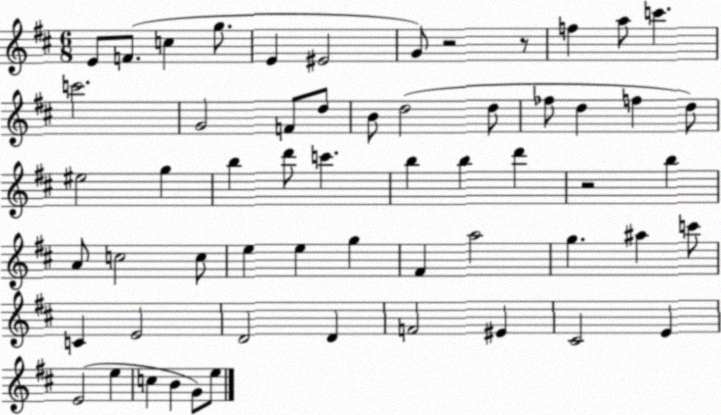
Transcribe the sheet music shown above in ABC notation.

X:1
T:
M:6/8
L:1/8
K:D
E (=F3/2 =c2 g3/2 | E2 ^E4 | G) z4 z | =f2 a =c'3 |
=c'6 | G4 =F d | B (d4 d | _f d2 =f2 d) |
^e4 g2 | b2 d' =c'3 | b2 b2 d'2 | z4 b2 |
A =c4 =c | e2 e2 g2 | F2 a4 | g3 ^a2 =c' |
=C2 E4 | D4 D2 | =F4 ^E2 | C4 E2 |
(E4 e2 | =c2 B2 G) e |]